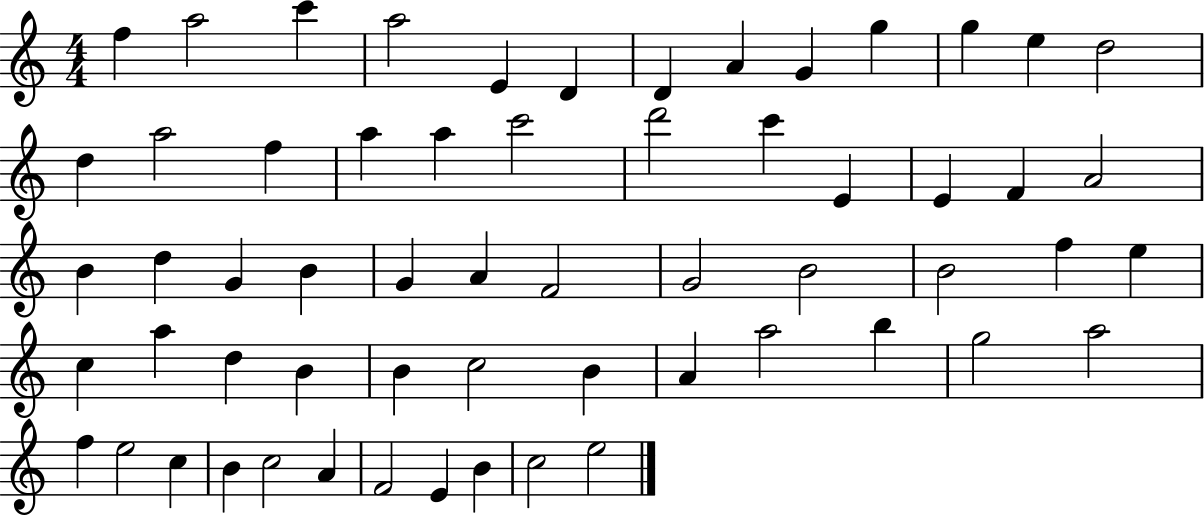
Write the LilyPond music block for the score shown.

{
  \clef treble
  \numericTimeSignature
  \time 4/4
  \key c \major
  f''4 a''2 c'''4 | a''2 e'4 d'4 | d'4 a'4 g'4 g''4 | g''4 e''4 d''2 | \break d''4 a''2 f''4 | a''4 a''4 c'''2 | d'''2 c'''4 e'4 | e'4 f'4 a'2 | \break b'4 d''4 g'4 b'4 | g'4 a'4 f'2 | g'2 b'2 | b'2 f''4 e''4 | \break c''4 a''4 d''4 b'4 | b'4 c''2 b'4 | a'4 a''2 b''4 | g''2 a''2 | \break f''4 e''2 c''4 | b'4 c''2 a'4 | f'2 e'4 b'4 | c''2 e''2 | \break \bar "|."
}